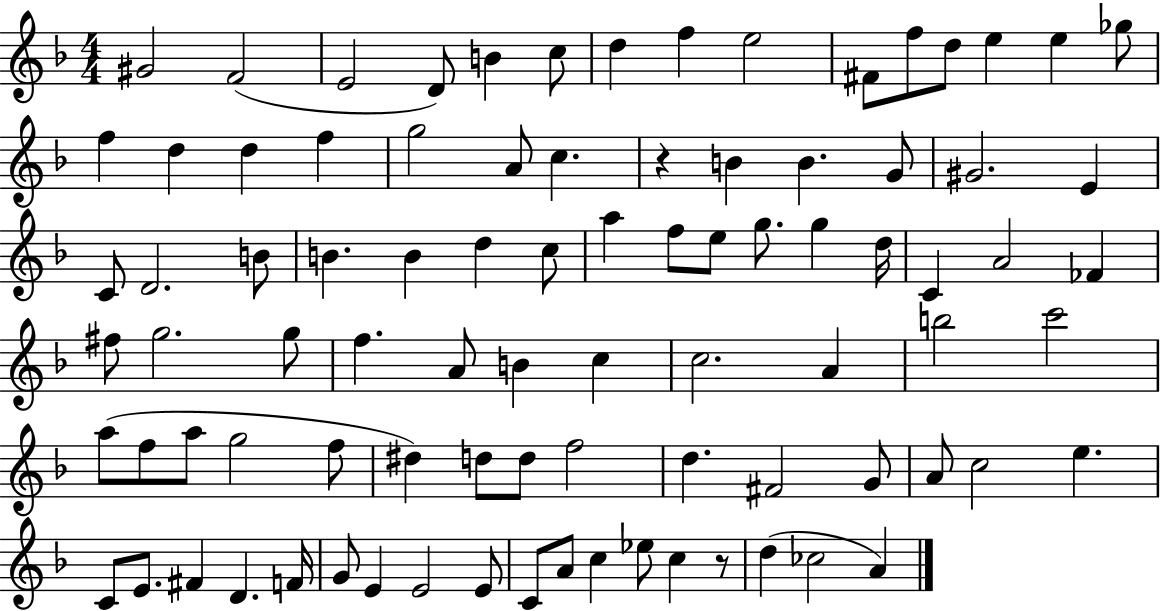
G#4/h F4/h E4/h D4/e B4/q C5/e D5/q F5/q E5/h F#4/e F5/e D5/e E5/q E5/q Gb5/e F5/q D5/q D5/q F5/q G5/h A4/e C5/q. R/q B4/q B4/q. G4/e G#4/h. E4/q C4/e D4/h. B4/e B4/q. B4/q D5/q C5/e A5/q F5/e E5/e G5/e. G5/q D5/s C4/q A4/h Fb4/q F#5/e G5/h. G5/e F5/q. A4/e B4/q C5/q C5/h. A4/q B5/h C6/h A5/e F5/e A5/e G5/h F5/e D#5/q D5/e D5/e F5/h D5/q. F#4/h G4/e A4/e C5/h E5/q. C4/e E4/e. F#4/q D4/q. F4/s G4/e E4/q E4/h E4/e C4/e A4/e C5/q Eb5/e C5/q R/e D5/q Cb5/h A4/q